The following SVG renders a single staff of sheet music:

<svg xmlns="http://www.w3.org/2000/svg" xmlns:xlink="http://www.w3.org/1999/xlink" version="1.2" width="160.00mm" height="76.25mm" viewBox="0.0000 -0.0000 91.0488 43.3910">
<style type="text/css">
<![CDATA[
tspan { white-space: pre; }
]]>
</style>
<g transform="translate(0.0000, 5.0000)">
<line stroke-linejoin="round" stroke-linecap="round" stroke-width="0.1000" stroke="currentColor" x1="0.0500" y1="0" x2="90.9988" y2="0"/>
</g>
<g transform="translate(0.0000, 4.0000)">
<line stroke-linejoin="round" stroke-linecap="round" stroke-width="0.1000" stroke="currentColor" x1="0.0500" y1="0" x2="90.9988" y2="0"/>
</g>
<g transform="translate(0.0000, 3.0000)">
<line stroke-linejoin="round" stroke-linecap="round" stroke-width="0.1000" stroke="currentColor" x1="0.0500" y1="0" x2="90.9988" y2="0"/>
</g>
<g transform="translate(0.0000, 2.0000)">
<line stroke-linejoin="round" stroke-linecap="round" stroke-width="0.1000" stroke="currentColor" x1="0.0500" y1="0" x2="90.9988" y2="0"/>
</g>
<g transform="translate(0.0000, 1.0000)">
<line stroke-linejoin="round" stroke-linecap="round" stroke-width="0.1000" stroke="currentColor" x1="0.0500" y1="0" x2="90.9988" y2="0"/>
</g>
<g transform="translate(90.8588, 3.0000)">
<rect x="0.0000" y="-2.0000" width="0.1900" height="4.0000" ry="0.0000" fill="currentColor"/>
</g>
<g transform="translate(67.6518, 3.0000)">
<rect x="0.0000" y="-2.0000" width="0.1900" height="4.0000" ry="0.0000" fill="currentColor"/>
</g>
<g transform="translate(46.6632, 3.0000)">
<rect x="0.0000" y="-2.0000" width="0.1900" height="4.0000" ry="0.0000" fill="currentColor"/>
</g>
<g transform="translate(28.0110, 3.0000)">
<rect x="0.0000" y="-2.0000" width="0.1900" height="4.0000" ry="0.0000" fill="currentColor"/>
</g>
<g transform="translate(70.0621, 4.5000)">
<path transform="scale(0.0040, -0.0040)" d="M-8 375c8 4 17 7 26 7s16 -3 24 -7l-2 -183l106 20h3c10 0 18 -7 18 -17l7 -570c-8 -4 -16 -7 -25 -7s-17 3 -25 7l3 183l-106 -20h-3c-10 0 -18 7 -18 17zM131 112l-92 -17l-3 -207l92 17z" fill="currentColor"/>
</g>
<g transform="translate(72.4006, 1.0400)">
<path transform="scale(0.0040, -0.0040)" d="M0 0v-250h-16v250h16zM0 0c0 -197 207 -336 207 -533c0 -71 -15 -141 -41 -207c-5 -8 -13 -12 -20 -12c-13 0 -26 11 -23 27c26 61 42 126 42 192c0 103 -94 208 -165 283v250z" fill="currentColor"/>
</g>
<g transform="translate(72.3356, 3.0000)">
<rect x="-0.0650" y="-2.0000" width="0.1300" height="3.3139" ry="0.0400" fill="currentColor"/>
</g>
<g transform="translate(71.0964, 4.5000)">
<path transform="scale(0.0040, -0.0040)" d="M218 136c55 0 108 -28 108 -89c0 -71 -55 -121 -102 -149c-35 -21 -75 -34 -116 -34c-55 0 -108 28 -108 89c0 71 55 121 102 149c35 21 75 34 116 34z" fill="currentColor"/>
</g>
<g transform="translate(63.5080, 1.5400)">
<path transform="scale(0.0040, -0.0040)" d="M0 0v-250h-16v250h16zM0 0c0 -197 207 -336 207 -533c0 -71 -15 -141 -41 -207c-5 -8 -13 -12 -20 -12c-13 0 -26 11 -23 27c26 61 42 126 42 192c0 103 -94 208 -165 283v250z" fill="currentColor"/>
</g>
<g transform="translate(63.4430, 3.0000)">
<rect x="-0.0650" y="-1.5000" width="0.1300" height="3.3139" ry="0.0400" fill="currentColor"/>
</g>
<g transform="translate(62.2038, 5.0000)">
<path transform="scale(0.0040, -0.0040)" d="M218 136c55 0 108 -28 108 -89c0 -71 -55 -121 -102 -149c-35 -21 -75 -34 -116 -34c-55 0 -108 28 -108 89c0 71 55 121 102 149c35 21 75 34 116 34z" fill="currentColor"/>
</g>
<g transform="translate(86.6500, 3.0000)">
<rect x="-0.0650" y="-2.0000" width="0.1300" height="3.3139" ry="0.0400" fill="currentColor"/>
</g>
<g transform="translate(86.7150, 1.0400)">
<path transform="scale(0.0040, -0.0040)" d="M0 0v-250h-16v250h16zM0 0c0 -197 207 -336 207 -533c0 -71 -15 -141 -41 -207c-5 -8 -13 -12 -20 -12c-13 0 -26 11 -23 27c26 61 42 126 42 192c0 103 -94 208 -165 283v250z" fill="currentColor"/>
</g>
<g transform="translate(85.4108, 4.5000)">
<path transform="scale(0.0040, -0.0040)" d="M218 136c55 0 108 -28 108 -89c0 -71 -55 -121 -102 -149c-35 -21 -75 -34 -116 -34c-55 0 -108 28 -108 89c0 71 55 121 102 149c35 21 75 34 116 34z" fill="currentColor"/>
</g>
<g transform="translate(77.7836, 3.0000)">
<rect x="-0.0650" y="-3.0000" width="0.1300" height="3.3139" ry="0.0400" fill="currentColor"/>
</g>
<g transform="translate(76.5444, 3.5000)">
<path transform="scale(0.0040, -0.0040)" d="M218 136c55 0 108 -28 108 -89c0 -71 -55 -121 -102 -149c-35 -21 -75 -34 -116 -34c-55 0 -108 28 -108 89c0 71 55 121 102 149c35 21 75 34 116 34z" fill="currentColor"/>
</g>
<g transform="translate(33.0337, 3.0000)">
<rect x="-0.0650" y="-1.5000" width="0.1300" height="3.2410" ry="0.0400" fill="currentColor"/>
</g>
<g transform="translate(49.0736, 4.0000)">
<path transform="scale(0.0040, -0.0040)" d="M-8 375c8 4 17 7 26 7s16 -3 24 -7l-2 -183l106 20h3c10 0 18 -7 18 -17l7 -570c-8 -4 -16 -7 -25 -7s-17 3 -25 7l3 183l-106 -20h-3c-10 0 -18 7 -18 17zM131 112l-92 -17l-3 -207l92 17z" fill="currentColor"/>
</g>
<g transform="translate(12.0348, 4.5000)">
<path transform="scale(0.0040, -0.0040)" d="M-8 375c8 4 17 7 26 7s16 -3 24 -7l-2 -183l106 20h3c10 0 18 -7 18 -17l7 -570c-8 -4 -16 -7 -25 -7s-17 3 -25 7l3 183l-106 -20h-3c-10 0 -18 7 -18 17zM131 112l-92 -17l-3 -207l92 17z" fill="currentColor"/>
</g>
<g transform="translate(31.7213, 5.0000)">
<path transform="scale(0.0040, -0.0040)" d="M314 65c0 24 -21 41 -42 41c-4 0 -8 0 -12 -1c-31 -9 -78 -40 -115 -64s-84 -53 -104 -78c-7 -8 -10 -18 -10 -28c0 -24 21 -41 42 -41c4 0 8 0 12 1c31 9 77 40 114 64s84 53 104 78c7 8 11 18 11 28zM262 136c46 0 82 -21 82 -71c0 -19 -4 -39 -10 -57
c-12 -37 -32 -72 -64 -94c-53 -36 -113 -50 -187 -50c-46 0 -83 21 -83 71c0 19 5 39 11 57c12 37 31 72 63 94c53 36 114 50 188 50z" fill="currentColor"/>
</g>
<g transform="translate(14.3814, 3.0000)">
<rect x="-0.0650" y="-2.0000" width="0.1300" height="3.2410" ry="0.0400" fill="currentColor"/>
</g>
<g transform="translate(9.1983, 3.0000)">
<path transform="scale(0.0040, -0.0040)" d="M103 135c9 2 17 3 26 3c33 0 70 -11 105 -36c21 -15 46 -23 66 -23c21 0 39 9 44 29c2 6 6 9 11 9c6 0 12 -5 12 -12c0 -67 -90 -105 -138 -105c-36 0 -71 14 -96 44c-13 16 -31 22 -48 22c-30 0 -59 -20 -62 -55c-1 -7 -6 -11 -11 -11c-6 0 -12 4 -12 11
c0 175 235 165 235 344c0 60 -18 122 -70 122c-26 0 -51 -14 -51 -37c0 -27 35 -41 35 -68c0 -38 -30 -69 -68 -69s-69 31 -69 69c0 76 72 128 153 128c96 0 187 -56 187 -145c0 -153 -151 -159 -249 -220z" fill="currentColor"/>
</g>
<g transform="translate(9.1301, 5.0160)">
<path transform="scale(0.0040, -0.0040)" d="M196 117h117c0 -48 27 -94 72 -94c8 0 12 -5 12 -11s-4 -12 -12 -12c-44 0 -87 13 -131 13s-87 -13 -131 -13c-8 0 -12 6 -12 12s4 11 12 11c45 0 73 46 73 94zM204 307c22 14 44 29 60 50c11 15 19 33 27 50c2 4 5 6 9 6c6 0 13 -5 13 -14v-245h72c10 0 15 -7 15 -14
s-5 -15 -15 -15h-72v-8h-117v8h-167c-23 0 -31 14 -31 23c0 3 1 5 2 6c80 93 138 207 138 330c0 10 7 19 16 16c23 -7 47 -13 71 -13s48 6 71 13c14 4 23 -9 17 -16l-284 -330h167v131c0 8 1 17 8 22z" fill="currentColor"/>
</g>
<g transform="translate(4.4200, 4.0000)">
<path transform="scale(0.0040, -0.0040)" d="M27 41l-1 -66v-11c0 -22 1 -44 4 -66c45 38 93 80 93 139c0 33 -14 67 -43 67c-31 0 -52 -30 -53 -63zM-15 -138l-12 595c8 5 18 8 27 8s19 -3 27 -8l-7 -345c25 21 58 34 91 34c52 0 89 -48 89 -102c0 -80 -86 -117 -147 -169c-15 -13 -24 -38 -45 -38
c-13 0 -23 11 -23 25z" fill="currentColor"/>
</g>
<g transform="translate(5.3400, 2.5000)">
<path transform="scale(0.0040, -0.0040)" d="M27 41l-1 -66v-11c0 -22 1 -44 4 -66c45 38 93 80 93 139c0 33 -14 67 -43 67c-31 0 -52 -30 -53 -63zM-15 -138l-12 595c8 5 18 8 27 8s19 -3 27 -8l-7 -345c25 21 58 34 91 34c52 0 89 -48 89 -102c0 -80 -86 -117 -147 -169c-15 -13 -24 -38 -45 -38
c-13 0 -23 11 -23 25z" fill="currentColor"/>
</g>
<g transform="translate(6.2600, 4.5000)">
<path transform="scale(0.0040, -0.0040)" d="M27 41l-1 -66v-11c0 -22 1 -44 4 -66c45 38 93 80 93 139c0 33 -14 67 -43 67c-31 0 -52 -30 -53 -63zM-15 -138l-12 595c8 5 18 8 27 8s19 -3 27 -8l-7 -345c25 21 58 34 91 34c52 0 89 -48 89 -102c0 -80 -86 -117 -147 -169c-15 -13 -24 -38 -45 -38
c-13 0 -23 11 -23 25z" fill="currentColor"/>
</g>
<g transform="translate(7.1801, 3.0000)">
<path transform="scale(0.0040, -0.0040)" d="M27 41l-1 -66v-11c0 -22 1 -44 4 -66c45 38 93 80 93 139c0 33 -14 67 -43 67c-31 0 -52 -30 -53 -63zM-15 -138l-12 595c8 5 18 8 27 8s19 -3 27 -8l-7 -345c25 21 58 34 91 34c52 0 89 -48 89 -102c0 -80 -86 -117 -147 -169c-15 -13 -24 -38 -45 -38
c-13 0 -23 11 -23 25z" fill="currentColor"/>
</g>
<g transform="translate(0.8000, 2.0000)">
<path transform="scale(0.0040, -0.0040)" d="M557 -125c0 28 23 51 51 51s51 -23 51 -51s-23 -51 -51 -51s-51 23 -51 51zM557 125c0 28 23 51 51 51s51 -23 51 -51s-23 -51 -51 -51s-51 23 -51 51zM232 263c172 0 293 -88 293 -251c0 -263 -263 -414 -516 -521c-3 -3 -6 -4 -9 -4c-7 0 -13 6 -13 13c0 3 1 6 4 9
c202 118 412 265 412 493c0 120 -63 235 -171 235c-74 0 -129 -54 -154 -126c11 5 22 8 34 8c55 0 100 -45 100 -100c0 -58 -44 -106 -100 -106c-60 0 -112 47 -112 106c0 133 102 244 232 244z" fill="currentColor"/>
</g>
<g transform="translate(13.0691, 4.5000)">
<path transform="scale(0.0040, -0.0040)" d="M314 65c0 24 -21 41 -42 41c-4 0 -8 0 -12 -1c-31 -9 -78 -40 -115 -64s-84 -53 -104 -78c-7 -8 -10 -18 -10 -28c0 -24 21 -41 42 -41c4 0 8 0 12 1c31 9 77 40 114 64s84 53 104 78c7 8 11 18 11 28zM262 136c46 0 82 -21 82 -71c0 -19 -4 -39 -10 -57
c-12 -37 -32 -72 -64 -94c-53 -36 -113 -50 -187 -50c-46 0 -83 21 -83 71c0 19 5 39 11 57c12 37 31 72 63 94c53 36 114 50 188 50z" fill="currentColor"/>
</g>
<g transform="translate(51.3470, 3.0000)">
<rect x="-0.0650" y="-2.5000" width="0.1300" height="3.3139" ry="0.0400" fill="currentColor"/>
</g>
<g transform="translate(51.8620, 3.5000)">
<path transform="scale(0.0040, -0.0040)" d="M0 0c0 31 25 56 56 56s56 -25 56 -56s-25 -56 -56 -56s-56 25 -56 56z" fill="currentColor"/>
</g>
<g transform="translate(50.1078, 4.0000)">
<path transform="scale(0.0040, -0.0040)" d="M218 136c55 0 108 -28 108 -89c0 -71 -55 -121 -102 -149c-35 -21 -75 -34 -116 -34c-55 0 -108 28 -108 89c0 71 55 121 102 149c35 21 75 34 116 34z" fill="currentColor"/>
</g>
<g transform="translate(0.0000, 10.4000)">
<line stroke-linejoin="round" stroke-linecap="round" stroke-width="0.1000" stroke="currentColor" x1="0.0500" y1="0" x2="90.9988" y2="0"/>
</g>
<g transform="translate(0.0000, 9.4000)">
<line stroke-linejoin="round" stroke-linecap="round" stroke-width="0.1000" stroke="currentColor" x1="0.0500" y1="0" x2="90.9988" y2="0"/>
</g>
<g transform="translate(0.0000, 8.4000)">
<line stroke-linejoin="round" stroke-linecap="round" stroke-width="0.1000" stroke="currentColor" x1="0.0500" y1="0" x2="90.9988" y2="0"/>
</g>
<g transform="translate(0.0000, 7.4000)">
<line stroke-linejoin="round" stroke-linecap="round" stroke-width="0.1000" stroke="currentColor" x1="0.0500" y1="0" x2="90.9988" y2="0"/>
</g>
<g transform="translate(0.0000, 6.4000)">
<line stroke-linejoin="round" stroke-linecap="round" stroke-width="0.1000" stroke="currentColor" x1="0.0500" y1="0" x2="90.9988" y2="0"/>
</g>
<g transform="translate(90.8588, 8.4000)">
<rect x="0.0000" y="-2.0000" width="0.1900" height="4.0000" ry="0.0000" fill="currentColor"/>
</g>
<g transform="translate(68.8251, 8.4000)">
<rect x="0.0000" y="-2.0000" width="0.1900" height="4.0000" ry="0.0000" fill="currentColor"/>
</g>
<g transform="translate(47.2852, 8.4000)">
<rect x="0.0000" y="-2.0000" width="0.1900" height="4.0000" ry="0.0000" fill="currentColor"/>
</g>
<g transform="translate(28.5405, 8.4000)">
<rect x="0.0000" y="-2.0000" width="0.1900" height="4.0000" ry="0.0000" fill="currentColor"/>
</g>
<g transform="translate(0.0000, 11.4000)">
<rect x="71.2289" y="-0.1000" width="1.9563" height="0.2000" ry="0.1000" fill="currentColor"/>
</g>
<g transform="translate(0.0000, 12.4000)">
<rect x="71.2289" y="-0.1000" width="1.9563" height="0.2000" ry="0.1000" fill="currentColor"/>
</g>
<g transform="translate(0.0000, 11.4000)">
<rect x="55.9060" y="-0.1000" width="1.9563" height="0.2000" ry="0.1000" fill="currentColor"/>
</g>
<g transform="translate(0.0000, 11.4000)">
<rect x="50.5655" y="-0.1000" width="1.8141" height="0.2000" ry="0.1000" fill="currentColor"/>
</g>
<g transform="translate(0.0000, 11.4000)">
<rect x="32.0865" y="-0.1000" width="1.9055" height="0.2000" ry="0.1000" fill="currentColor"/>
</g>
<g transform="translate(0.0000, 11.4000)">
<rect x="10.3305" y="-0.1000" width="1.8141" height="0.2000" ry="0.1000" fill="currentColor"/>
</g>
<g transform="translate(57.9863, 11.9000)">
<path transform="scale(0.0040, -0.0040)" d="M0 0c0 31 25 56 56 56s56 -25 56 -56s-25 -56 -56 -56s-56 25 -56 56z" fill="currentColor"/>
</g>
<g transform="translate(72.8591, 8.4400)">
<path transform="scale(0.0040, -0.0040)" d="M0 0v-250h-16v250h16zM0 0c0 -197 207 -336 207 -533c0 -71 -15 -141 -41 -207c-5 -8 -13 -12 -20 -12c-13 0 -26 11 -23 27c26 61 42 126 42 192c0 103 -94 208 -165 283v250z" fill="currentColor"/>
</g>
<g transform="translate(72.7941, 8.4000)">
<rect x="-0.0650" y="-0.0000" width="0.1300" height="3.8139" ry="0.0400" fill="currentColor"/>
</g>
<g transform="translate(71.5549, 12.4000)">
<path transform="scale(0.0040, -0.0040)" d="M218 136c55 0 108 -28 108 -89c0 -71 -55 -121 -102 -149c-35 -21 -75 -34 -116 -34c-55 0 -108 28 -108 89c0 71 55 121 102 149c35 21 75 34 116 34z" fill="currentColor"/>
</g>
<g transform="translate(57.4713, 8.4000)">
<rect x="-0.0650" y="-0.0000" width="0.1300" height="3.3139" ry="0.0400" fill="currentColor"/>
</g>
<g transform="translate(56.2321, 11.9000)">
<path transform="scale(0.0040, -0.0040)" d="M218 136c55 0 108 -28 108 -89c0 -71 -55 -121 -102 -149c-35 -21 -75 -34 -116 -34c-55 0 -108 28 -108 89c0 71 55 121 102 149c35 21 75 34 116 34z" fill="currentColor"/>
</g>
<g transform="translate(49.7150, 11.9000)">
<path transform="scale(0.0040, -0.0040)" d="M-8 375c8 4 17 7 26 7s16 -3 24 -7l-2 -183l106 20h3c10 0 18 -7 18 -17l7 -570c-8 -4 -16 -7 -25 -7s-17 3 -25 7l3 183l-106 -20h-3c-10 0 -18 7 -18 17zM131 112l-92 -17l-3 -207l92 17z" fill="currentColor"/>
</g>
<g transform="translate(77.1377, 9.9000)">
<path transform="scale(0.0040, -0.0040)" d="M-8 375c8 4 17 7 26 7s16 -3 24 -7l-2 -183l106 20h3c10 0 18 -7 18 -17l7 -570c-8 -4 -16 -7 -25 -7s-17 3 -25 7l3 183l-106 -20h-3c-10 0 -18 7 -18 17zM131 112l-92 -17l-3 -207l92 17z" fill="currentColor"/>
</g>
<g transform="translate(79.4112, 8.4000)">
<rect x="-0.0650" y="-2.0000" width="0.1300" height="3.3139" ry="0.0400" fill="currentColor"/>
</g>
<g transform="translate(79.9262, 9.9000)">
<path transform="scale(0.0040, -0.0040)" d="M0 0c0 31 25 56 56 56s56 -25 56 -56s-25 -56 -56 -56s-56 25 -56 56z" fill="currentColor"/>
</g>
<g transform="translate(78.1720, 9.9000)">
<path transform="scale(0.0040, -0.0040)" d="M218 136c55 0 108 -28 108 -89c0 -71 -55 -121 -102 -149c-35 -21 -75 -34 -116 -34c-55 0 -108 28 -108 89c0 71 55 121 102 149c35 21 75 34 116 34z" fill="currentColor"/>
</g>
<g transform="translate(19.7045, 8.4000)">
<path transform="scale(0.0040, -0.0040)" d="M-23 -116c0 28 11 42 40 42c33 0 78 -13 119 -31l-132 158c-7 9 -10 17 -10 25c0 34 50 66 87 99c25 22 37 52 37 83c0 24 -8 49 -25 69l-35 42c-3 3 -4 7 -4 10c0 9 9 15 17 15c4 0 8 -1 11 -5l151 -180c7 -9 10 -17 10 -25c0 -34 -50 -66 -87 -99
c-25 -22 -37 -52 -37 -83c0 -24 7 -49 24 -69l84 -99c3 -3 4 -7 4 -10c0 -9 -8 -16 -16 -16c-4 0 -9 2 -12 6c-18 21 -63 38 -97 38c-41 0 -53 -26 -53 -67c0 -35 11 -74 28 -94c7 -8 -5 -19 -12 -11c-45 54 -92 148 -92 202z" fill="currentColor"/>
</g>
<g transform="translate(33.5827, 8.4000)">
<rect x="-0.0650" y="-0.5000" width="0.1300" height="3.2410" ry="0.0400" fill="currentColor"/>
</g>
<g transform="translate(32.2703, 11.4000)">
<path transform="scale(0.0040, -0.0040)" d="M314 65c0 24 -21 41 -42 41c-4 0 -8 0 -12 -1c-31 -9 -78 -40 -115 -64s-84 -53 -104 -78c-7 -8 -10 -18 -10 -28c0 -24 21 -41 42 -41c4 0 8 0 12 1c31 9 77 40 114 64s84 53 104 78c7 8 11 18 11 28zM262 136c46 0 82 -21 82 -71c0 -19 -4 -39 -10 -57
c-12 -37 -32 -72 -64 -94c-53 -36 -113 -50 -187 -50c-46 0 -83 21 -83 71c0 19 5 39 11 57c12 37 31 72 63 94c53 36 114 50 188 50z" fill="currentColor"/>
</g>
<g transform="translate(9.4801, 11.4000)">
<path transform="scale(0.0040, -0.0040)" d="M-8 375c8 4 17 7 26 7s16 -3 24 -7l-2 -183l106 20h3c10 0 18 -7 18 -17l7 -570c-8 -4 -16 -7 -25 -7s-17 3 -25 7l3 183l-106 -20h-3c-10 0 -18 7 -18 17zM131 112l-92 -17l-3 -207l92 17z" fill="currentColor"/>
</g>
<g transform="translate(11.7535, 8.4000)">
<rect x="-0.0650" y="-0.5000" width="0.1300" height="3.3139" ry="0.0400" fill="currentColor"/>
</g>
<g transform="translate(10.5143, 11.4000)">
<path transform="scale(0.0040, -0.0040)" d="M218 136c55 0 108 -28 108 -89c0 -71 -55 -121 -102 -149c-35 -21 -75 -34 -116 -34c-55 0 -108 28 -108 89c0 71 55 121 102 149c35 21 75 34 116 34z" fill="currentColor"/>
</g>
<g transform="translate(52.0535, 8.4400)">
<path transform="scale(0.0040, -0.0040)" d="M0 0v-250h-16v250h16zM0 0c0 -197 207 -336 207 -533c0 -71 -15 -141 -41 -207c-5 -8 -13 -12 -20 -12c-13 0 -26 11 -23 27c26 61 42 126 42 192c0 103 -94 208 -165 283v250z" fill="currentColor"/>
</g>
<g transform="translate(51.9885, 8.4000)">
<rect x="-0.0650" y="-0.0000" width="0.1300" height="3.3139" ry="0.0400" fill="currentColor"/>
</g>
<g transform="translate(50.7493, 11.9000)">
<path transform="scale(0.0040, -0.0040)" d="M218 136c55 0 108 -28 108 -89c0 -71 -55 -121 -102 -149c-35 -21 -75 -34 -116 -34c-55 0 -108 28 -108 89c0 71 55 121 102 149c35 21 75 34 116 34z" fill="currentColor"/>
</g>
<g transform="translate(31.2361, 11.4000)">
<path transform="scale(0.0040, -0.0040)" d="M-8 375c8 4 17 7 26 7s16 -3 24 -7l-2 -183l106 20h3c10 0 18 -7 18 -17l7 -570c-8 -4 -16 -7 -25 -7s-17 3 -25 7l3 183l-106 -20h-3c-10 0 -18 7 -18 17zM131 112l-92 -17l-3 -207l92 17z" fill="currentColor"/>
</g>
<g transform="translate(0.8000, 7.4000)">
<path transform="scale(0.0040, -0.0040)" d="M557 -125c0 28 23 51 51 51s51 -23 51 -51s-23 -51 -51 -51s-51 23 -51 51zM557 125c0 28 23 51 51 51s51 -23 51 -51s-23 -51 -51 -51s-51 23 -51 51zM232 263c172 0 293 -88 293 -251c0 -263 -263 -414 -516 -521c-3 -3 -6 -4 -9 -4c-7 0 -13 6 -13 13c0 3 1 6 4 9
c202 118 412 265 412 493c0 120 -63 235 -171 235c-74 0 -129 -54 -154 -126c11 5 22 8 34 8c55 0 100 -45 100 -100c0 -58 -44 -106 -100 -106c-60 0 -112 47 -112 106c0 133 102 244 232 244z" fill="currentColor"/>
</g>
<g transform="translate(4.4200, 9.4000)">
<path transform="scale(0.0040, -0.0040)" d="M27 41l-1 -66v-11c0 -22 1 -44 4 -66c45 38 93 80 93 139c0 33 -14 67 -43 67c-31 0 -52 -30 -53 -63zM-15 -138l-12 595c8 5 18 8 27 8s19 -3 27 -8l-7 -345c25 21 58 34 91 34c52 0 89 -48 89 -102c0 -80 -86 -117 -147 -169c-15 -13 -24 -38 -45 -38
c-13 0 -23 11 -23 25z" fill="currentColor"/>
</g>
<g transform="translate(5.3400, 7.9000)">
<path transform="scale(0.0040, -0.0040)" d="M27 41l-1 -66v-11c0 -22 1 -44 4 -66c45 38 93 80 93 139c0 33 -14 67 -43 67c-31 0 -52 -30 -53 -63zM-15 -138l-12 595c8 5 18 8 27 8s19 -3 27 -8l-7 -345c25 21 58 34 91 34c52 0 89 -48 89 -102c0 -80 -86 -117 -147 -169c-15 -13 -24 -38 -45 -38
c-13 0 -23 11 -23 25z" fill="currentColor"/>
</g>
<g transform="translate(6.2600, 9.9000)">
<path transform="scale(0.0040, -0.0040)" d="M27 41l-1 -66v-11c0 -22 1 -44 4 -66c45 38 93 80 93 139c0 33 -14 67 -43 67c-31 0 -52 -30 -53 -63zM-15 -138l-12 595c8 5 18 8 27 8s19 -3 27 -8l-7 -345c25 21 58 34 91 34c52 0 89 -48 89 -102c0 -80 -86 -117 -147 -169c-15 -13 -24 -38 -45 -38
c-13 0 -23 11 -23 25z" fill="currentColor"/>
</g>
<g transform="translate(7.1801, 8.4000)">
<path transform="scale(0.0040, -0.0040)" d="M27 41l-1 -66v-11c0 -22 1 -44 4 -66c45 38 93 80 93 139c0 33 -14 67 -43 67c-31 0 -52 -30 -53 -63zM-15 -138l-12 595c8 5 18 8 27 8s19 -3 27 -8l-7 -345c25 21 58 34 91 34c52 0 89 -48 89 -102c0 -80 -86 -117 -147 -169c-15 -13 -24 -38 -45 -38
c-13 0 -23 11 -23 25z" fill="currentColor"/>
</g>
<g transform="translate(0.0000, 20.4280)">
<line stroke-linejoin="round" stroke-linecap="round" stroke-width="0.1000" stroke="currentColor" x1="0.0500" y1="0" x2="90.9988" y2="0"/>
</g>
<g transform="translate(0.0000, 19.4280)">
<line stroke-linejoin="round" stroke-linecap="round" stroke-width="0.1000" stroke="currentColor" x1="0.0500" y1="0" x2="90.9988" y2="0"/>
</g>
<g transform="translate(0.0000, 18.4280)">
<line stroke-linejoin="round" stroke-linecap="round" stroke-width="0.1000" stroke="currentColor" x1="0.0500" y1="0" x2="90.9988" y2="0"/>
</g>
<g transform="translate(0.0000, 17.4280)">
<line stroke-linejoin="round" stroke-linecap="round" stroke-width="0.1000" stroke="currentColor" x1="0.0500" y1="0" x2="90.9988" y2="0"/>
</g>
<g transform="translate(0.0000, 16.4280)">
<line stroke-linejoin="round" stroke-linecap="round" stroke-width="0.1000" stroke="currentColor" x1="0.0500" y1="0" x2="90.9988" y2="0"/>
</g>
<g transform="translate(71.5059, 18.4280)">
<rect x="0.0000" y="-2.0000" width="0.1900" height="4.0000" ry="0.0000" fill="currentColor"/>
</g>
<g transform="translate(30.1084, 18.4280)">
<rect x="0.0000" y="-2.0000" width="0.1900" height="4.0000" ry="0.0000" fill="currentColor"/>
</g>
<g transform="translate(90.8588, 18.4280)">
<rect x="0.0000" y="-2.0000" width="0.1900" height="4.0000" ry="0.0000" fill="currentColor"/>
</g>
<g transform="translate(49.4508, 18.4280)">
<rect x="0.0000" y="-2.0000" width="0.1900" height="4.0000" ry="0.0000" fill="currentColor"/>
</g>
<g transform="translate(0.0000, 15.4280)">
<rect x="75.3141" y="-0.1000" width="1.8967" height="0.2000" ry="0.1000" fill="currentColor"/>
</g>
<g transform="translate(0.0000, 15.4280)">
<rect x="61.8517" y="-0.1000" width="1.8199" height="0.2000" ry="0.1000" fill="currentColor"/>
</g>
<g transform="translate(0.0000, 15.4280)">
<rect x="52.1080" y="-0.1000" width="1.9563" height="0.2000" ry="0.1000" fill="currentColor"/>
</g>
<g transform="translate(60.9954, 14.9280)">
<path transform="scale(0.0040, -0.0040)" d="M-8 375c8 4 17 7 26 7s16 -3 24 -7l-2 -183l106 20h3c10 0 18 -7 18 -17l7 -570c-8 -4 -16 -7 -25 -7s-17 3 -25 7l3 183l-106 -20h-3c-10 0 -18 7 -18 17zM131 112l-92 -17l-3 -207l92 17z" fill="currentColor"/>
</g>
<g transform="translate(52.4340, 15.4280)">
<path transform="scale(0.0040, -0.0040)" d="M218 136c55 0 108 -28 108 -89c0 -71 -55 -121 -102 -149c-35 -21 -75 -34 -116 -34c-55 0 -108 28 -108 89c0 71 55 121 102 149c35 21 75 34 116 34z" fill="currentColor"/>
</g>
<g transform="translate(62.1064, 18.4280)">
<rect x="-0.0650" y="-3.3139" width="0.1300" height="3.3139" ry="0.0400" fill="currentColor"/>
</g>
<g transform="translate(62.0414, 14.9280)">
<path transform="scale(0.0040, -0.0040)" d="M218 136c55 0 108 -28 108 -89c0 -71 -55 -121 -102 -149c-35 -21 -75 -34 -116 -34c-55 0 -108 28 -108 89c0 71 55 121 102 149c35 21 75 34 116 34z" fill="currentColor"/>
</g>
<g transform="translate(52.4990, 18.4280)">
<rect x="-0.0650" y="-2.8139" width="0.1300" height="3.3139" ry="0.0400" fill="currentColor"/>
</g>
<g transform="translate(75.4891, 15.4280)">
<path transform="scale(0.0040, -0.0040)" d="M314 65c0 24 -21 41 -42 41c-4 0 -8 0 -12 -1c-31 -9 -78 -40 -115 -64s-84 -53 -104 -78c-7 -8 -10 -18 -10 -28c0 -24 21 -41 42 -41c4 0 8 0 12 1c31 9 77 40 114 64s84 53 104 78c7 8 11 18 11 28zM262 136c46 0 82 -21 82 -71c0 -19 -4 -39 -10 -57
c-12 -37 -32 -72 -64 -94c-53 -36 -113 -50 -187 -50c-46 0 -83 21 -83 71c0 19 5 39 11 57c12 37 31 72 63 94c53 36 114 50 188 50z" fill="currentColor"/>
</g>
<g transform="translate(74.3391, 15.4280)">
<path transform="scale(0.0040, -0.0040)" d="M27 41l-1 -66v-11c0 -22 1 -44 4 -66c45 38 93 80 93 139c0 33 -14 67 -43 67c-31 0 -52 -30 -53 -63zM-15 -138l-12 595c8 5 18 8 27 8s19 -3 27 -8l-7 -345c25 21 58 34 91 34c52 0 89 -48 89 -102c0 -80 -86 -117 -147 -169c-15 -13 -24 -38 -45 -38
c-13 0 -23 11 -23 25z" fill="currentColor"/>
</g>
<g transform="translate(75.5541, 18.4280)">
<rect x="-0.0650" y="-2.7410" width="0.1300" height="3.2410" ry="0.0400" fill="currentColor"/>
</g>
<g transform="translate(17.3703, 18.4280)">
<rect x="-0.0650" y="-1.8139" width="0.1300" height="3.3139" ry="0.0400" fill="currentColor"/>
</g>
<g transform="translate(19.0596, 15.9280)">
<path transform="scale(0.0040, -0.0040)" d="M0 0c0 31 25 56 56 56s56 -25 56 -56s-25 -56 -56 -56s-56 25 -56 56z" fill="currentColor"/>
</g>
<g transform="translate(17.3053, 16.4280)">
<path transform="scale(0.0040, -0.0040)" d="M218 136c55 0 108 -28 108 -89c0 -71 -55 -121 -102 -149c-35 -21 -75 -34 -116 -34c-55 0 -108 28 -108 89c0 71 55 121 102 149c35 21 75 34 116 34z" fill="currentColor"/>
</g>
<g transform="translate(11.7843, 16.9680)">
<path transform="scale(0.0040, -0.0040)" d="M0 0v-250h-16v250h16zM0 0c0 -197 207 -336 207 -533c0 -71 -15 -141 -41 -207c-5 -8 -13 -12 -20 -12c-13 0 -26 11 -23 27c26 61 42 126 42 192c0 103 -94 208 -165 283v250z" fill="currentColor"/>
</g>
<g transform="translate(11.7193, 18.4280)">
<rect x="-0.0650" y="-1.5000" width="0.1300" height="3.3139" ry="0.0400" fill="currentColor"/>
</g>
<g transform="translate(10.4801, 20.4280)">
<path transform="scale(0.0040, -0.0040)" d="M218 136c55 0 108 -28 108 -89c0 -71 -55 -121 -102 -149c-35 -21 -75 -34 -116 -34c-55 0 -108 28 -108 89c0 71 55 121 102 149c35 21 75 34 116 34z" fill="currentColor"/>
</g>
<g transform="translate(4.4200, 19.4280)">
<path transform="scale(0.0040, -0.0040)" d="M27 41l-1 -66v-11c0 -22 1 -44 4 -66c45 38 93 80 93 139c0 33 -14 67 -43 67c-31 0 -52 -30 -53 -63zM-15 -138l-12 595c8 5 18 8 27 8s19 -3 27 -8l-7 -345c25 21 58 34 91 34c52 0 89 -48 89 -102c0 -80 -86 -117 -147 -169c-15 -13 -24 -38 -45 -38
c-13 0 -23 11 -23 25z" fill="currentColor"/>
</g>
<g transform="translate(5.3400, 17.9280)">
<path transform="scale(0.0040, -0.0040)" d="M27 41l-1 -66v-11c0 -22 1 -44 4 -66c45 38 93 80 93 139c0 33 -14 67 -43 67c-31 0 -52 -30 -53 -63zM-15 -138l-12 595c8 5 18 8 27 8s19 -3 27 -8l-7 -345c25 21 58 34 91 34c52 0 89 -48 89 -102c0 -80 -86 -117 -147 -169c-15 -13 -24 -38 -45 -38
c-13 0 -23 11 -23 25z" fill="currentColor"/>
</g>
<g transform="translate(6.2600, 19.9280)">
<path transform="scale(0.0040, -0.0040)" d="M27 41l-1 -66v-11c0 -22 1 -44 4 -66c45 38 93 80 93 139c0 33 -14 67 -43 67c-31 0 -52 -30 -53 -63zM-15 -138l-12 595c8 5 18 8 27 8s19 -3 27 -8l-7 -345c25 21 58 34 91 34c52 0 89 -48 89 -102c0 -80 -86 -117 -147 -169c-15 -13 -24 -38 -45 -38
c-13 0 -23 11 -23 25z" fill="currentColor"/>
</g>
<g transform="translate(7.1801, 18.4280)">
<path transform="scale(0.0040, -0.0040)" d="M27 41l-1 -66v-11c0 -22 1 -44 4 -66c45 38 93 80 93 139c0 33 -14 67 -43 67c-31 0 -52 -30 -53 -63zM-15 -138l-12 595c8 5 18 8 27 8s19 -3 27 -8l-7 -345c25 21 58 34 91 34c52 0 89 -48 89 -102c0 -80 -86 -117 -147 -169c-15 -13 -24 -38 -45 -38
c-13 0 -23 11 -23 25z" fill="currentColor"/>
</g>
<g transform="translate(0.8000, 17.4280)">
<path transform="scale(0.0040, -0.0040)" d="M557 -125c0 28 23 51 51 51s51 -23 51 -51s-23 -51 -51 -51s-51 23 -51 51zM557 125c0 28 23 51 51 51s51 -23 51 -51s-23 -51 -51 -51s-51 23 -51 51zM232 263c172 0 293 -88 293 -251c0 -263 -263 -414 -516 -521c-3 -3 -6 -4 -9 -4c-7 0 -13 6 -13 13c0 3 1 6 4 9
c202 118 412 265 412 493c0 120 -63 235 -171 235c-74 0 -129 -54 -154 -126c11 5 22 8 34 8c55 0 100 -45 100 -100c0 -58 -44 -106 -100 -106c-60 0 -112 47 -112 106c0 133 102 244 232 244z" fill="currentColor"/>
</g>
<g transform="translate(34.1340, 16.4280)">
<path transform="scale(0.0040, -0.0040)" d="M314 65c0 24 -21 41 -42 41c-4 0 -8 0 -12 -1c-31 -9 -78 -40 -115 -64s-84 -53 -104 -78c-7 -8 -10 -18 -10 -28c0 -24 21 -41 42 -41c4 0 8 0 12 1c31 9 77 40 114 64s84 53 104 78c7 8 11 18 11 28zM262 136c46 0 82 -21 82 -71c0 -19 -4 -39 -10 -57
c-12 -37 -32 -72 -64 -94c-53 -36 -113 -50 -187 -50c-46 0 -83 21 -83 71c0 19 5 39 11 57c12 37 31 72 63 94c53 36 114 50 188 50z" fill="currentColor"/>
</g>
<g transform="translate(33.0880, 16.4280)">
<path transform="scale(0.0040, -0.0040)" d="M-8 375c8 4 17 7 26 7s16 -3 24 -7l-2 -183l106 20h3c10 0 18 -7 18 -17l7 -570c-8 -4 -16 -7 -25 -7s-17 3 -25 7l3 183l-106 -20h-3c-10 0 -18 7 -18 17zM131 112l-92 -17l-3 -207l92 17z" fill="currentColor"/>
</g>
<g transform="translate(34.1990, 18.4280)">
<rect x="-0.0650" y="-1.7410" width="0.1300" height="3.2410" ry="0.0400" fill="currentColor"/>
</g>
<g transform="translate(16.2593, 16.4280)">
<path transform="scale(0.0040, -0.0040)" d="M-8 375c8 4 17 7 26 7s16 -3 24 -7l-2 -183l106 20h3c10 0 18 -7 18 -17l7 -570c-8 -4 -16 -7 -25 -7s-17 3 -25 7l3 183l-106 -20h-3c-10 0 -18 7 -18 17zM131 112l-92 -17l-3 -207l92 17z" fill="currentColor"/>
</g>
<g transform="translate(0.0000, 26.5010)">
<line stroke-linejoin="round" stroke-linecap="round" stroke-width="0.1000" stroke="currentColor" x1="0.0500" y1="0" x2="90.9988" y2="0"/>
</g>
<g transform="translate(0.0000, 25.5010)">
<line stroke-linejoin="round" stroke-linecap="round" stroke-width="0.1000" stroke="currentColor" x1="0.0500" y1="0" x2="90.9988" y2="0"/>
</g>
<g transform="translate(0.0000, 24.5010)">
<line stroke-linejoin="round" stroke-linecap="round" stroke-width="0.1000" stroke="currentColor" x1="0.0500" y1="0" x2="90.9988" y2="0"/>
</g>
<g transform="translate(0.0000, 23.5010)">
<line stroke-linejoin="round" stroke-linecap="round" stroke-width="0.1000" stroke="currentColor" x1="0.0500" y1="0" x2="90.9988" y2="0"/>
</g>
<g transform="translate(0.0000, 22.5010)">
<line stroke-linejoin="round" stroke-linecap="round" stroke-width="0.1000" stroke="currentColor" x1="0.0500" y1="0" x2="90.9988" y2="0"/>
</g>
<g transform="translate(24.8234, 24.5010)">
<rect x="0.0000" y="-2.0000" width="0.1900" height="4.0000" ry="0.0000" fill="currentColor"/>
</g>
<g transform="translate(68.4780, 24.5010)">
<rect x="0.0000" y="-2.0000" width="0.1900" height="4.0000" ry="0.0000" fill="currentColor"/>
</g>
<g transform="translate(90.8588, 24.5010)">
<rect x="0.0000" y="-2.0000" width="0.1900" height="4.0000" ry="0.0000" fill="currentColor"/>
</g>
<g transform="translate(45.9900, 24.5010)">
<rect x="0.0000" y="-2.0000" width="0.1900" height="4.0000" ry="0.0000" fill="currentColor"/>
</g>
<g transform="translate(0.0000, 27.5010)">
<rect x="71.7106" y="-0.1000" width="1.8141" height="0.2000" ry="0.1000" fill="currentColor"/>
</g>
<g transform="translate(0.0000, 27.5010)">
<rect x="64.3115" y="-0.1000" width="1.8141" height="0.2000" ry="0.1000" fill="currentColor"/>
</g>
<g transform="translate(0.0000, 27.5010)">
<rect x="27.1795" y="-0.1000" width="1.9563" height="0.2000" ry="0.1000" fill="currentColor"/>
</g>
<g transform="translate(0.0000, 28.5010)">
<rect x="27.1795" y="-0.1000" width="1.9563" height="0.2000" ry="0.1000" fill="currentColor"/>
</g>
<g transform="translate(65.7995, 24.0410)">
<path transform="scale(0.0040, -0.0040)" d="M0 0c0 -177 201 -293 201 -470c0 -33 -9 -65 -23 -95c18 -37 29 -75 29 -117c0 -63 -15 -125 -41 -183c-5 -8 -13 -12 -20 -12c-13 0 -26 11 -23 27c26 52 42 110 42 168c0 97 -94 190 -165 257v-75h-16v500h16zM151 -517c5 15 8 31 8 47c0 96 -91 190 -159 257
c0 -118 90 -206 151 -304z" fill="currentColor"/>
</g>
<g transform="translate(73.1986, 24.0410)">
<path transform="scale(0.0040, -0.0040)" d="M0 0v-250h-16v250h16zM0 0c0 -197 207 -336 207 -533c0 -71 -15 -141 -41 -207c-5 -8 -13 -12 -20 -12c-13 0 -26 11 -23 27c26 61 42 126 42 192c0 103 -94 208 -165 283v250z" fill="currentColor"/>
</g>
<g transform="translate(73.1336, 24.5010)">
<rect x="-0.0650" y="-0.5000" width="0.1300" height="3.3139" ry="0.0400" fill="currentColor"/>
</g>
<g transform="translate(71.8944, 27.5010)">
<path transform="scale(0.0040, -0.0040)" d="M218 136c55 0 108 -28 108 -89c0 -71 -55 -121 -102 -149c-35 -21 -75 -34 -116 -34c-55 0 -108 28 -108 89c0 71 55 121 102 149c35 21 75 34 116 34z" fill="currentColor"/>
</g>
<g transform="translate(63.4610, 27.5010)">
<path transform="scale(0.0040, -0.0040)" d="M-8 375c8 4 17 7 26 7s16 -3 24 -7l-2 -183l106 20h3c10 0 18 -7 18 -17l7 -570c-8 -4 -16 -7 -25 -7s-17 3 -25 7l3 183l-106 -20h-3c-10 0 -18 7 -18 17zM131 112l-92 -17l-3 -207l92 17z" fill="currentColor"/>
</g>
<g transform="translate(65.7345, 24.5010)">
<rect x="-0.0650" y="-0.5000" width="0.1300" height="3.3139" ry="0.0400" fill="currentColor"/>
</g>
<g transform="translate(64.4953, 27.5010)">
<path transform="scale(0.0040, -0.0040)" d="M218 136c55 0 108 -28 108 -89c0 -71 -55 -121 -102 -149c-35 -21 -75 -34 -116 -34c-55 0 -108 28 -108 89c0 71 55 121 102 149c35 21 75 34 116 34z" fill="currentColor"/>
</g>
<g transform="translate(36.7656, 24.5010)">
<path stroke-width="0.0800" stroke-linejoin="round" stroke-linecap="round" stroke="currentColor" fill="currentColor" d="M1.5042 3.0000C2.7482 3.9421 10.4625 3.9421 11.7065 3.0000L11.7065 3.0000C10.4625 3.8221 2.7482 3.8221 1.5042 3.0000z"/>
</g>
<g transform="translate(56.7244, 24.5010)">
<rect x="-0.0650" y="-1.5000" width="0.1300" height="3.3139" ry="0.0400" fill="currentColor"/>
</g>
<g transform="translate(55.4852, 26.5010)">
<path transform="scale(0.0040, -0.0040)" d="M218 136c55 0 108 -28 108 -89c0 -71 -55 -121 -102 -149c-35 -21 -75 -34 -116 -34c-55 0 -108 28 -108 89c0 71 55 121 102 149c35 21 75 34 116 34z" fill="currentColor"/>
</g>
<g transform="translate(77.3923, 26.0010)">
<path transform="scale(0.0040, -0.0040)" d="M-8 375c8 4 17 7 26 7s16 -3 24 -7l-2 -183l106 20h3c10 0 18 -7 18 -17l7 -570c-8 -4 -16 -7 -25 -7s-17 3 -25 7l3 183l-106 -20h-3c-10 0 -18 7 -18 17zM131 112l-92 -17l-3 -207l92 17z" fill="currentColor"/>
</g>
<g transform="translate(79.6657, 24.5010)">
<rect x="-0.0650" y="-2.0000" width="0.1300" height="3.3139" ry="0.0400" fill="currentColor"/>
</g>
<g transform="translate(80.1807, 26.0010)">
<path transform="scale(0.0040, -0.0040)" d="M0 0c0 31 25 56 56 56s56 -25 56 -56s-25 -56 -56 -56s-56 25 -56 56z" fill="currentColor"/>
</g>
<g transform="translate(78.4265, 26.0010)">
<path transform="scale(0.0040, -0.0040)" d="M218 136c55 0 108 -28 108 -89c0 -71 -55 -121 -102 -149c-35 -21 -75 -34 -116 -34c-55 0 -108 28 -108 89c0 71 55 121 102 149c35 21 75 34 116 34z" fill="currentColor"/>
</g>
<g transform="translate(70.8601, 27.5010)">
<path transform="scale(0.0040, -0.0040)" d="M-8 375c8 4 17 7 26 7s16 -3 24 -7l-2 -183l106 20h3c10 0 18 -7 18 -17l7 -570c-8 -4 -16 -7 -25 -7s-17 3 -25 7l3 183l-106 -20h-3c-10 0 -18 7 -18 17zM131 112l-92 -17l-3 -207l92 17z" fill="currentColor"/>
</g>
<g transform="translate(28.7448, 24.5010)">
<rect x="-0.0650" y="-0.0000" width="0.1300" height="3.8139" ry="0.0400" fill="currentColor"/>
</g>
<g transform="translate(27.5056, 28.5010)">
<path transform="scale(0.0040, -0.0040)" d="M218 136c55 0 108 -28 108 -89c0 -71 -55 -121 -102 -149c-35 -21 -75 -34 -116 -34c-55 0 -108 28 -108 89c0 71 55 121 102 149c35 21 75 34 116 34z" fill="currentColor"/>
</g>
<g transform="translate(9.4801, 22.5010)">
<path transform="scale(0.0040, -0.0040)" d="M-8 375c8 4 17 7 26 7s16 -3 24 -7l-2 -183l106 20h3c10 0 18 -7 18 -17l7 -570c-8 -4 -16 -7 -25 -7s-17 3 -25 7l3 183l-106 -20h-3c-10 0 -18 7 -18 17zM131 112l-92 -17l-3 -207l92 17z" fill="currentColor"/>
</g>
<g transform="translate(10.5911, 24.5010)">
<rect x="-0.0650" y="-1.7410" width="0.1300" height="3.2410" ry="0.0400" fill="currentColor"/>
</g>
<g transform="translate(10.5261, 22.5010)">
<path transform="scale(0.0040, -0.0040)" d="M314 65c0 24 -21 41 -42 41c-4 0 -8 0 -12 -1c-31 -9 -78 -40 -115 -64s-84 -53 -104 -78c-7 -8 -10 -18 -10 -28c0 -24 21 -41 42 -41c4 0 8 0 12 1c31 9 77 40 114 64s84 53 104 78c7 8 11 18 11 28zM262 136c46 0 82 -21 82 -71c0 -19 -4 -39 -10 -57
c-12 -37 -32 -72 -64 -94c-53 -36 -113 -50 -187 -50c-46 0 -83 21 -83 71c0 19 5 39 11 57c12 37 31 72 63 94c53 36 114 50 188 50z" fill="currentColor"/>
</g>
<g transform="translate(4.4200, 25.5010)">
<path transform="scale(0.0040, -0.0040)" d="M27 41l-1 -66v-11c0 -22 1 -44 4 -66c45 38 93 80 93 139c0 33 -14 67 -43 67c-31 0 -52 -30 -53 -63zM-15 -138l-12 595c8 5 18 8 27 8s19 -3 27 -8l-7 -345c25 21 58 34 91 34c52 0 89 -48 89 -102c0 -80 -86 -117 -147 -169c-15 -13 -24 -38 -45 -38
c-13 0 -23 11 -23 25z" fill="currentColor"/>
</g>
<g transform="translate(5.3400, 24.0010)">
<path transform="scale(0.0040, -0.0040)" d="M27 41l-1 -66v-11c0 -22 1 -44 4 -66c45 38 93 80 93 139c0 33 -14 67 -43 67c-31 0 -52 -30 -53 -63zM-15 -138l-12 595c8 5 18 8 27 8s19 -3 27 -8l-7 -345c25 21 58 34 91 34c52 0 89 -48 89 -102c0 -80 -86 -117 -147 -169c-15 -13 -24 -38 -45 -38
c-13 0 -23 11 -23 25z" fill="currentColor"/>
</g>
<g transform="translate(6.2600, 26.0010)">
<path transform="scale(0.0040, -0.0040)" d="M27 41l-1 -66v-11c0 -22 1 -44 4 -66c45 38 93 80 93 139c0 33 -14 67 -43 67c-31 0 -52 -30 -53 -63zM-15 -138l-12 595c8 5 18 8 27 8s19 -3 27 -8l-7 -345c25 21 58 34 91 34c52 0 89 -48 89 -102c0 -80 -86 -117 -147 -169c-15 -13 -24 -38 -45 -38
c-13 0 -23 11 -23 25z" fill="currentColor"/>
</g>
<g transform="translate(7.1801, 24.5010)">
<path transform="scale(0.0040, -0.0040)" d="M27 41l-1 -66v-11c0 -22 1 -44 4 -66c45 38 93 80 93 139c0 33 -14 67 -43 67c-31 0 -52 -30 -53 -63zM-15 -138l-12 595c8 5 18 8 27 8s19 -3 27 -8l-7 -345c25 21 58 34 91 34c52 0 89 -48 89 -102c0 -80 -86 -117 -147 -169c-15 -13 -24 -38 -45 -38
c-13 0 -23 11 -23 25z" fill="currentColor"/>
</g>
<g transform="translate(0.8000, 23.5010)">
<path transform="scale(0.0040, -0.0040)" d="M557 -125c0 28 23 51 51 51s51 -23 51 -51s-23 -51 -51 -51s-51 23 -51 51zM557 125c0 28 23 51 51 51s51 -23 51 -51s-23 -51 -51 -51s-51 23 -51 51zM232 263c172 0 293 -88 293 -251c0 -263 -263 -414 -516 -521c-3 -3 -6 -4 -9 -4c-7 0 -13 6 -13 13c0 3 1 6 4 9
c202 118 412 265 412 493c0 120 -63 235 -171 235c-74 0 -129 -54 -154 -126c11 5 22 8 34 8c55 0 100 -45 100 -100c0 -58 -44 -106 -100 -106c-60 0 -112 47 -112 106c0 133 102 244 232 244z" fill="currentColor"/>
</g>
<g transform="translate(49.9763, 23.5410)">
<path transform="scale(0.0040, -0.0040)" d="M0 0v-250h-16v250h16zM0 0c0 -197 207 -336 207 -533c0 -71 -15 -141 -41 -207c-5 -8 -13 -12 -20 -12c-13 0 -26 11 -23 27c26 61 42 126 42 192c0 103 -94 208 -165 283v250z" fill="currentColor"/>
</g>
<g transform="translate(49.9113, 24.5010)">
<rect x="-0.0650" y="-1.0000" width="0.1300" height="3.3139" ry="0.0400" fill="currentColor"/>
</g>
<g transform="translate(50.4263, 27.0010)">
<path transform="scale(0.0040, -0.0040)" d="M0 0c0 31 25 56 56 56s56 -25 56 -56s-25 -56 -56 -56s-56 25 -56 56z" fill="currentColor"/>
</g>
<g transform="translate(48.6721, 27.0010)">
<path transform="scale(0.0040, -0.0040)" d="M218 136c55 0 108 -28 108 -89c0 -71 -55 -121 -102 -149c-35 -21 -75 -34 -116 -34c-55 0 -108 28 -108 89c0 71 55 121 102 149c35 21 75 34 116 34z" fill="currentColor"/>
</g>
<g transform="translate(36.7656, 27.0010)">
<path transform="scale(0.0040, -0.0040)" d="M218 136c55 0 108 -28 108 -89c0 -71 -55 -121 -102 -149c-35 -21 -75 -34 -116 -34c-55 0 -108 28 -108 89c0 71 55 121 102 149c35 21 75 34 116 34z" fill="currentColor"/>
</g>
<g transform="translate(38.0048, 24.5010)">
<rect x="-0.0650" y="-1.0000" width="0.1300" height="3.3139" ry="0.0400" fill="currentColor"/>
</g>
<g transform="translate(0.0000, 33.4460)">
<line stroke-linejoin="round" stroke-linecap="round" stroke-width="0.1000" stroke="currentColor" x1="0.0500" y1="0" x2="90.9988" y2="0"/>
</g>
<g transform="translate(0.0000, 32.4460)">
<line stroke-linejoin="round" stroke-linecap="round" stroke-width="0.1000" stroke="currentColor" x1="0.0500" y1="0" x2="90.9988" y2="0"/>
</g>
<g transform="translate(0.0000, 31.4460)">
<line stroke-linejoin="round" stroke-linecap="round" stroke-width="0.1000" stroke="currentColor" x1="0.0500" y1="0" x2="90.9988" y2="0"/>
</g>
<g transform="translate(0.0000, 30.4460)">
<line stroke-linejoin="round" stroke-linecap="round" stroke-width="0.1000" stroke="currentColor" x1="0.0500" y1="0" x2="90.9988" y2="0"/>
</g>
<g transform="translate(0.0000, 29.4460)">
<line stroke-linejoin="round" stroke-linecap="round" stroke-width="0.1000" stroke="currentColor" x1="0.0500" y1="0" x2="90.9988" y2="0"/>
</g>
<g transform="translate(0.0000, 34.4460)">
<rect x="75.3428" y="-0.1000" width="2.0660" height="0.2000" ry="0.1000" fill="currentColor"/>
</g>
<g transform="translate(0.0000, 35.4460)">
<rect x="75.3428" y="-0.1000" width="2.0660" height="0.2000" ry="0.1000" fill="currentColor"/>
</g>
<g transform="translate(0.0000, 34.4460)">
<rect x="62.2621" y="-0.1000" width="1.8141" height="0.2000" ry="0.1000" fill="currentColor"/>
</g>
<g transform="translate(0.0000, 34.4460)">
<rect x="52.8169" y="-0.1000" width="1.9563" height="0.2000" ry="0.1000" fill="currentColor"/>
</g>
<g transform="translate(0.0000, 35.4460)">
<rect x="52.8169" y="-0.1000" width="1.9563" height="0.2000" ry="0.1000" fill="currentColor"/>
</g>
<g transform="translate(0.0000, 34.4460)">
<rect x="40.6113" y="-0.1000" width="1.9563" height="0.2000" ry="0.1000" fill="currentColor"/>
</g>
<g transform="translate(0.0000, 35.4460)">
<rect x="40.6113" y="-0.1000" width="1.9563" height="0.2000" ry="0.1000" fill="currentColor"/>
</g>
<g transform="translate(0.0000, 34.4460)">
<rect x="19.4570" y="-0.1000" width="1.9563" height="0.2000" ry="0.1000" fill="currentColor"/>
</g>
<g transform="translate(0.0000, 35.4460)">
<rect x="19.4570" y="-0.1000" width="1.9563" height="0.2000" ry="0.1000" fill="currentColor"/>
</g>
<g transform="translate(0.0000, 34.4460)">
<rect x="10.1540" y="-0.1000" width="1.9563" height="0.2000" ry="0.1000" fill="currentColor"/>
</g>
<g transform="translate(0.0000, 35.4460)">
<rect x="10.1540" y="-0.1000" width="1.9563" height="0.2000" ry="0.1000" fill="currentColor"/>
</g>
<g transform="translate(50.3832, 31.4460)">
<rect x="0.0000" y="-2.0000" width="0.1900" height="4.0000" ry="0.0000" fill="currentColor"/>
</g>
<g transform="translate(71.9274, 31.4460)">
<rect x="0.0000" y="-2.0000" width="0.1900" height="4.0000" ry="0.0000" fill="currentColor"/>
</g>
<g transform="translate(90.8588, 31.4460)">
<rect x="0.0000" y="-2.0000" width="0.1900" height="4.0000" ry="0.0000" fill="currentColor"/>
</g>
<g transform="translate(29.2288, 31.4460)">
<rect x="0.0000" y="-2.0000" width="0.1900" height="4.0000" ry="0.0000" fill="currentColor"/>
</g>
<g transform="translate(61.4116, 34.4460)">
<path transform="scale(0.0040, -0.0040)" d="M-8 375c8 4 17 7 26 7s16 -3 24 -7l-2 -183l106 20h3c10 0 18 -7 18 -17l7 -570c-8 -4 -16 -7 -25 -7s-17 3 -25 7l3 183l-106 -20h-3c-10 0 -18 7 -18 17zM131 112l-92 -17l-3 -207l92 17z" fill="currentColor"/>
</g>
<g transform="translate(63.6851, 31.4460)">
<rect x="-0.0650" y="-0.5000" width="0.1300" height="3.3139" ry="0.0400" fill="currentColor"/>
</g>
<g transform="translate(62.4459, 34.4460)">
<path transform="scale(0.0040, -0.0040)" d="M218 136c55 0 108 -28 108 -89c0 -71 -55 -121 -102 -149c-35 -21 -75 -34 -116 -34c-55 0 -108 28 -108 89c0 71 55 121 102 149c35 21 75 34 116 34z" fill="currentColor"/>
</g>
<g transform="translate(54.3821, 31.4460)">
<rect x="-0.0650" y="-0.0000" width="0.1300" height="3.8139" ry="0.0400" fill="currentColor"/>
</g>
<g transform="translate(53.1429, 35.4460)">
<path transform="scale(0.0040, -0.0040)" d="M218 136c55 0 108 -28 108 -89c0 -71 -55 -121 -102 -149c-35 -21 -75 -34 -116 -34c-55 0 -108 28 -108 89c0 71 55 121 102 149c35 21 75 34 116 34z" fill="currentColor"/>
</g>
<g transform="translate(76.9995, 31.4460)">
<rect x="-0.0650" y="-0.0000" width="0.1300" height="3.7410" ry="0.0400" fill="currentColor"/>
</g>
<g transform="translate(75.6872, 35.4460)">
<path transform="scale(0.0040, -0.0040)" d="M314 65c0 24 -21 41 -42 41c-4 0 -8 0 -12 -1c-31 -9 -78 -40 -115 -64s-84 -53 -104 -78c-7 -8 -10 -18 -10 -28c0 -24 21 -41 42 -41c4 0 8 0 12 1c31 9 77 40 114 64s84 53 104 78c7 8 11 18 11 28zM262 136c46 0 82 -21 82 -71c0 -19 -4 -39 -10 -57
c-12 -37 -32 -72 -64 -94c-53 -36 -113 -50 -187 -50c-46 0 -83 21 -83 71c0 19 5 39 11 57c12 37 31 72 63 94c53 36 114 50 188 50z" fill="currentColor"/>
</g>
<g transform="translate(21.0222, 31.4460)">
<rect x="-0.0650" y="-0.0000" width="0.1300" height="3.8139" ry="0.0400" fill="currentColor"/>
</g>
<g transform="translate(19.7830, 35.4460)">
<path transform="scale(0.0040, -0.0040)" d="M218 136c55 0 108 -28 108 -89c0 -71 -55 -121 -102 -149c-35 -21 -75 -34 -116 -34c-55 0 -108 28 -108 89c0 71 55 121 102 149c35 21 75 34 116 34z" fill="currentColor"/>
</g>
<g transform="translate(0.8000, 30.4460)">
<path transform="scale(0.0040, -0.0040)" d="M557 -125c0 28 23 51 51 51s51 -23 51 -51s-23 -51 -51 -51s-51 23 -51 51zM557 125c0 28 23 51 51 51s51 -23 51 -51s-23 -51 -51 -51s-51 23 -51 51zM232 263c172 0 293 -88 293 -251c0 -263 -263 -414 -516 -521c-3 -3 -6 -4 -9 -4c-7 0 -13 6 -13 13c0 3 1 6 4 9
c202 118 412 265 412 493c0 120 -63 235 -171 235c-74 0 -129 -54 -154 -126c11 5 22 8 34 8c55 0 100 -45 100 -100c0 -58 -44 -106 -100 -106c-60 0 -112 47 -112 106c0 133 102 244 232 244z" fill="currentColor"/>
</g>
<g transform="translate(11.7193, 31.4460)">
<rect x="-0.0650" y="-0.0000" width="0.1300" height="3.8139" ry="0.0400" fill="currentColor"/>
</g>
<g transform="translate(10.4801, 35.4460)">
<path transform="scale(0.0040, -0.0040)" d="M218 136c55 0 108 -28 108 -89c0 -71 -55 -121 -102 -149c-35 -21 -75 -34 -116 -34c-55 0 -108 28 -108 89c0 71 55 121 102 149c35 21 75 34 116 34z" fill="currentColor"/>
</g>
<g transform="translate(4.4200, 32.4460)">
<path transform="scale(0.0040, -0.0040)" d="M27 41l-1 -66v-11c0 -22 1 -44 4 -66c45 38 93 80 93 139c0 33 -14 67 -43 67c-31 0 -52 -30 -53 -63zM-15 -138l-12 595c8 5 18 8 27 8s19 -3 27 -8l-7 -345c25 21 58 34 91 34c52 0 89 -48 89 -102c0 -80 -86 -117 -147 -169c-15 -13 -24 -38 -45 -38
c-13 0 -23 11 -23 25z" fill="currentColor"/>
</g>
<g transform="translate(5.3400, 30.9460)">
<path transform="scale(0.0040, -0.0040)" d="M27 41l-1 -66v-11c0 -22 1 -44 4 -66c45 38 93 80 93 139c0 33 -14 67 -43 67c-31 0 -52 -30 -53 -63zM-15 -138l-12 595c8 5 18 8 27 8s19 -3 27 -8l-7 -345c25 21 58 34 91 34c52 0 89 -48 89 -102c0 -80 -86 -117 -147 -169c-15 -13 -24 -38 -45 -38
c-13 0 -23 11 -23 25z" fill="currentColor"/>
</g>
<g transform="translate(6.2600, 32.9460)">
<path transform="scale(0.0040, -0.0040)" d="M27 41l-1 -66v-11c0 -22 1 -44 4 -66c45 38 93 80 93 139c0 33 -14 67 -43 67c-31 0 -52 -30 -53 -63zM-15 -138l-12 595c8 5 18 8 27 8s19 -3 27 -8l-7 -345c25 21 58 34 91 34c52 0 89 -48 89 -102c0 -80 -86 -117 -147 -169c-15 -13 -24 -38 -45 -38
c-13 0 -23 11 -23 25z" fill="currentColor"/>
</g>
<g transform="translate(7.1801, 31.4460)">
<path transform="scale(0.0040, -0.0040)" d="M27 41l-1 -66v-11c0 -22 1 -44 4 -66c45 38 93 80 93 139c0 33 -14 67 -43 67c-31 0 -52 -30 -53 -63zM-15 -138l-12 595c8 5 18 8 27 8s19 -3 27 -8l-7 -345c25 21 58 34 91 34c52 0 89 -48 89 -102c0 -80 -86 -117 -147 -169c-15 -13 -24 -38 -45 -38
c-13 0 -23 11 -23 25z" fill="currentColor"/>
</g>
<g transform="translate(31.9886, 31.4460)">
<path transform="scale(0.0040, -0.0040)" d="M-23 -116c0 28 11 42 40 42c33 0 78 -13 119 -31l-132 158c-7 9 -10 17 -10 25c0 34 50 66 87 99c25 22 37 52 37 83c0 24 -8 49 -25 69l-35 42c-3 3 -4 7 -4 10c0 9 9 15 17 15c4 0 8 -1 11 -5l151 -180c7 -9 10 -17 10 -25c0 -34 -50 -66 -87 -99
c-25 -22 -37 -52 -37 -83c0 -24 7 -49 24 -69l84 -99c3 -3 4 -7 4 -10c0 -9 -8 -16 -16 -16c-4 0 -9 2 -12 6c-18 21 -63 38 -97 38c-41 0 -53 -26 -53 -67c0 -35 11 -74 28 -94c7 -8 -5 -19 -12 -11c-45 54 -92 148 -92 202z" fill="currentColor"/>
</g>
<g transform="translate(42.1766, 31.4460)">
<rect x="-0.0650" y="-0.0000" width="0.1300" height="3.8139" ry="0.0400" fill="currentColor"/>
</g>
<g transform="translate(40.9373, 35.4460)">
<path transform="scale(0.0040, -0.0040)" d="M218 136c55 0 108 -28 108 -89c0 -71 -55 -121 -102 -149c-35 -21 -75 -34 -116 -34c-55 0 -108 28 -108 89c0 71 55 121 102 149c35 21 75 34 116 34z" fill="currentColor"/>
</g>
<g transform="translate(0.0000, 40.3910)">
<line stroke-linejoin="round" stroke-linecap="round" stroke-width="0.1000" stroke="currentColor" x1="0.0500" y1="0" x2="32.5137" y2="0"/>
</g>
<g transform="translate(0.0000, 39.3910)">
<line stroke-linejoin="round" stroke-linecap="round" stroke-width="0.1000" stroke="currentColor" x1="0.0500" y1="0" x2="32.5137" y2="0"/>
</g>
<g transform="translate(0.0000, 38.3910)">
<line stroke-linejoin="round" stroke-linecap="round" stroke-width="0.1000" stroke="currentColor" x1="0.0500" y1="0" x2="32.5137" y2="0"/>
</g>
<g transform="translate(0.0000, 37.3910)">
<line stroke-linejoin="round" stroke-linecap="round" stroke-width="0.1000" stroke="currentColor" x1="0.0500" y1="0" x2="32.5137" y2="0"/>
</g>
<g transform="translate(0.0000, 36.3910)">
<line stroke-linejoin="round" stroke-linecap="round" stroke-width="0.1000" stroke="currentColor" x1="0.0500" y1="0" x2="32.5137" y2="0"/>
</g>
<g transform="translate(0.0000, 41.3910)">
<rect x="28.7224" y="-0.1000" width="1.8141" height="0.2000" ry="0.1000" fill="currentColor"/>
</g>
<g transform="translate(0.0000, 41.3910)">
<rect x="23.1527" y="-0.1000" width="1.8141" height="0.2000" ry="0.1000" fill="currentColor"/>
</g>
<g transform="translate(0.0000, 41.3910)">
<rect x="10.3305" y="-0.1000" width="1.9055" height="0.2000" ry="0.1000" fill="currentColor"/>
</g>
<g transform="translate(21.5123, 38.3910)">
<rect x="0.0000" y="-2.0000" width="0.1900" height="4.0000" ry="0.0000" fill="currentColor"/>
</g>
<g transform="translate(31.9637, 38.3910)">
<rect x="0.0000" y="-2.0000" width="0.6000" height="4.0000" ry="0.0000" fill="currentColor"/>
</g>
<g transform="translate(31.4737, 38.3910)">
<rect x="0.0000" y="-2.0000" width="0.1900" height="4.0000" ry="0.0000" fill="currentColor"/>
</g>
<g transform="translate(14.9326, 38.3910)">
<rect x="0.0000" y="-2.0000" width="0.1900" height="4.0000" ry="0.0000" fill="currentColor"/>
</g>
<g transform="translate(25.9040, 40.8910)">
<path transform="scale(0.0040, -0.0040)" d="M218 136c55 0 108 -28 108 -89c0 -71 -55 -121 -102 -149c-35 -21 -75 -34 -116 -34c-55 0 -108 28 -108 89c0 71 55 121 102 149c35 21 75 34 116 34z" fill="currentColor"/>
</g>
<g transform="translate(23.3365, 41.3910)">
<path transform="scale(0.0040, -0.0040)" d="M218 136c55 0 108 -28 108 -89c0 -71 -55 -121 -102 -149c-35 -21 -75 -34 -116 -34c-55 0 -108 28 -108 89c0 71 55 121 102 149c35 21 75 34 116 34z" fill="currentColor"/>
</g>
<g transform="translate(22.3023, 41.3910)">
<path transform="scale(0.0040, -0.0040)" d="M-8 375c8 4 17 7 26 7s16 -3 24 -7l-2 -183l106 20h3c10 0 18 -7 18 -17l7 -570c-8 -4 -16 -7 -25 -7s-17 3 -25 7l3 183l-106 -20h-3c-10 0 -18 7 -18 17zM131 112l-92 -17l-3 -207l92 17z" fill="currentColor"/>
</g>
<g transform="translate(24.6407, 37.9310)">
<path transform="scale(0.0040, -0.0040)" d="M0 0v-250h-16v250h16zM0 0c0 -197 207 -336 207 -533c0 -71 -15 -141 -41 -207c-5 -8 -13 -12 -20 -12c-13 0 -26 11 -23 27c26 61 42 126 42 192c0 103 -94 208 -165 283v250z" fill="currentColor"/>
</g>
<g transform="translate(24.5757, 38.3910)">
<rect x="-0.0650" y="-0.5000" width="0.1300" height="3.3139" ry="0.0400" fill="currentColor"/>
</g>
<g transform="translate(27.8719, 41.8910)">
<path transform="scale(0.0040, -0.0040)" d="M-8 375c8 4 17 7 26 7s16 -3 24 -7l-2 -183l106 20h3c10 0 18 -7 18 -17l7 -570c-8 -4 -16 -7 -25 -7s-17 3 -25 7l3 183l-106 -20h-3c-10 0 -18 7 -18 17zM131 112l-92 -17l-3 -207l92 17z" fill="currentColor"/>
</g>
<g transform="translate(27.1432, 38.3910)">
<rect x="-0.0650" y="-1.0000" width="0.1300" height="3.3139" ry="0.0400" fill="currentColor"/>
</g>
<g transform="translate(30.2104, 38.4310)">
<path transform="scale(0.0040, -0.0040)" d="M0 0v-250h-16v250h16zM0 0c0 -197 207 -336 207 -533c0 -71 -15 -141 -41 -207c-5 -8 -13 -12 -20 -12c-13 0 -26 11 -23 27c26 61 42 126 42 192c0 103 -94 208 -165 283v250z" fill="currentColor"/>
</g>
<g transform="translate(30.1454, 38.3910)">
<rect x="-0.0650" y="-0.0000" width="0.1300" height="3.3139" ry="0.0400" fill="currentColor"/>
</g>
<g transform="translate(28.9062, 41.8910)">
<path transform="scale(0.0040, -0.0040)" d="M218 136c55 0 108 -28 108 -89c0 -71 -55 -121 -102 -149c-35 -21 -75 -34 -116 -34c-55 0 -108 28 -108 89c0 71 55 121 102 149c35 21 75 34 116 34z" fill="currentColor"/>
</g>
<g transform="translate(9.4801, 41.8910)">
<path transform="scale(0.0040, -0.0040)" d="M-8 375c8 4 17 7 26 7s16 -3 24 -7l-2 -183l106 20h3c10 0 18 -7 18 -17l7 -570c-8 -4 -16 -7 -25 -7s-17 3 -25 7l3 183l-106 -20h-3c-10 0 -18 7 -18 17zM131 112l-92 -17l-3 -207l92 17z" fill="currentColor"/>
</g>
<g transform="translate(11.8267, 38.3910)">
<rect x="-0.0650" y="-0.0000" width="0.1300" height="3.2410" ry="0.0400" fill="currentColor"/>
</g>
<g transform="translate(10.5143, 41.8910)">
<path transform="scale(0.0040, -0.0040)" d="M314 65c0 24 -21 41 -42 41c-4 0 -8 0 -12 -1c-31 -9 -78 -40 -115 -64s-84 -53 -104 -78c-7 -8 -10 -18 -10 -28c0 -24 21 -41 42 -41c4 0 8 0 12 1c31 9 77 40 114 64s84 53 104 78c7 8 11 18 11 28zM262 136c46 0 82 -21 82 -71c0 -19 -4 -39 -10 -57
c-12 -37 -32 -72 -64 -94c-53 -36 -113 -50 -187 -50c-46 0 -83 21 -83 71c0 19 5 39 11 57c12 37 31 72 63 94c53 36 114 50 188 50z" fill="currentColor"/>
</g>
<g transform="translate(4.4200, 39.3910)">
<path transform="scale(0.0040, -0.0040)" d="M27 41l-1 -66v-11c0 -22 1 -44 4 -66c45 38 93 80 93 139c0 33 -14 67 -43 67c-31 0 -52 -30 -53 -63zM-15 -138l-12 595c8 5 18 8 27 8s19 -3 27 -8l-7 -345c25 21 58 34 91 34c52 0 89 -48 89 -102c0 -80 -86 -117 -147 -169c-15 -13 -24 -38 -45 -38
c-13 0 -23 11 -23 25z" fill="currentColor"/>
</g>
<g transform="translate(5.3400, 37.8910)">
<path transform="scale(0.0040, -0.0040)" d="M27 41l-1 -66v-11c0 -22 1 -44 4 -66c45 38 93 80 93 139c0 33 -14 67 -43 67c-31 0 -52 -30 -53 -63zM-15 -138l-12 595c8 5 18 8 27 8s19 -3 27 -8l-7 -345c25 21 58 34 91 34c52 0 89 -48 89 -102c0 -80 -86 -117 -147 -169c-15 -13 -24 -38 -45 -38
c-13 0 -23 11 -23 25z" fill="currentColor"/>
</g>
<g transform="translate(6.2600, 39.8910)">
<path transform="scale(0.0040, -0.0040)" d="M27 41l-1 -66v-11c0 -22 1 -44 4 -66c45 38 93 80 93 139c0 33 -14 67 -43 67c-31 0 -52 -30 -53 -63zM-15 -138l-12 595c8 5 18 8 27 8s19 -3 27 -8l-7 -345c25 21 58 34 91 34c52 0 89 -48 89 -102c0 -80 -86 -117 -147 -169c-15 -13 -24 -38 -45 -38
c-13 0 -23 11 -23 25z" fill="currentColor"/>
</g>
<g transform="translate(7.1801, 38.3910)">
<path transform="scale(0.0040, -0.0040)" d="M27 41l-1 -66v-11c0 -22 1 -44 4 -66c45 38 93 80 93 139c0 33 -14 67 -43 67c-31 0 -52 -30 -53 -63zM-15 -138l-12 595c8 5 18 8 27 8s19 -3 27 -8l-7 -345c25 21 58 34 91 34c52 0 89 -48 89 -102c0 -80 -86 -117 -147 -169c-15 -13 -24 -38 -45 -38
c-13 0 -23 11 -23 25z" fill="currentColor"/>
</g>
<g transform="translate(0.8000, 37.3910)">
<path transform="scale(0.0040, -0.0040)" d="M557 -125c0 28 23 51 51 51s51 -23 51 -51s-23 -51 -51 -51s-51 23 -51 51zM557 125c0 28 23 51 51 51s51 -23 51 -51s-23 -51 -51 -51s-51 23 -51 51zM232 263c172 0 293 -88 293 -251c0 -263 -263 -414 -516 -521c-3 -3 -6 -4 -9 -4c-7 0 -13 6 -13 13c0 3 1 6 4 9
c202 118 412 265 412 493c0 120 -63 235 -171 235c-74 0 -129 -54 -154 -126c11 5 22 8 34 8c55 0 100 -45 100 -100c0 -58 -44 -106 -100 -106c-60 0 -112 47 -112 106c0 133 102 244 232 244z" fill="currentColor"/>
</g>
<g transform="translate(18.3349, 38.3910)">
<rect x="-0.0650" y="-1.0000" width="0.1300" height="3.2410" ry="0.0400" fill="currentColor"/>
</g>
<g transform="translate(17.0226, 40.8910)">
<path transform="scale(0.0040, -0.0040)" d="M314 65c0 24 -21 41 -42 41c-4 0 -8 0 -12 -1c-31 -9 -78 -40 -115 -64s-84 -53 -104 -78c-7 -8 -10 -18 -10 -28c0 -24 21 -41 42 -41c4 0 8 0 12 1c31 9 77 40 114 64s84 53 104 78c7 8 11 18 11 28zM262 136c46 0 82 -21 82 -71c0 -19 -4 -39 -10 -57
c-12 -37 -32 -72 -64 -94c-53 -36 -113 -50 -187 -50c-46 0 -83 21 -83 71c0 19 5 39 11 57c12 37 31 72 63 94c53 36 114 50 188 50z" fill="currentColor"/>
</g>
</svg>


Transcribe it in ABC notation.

X:1
T:
M:2/4
L:1/8
K:Ab clef=bass
=A,,4 | G,,4 | =B,,3 G,, | =A,, C,2 =A,, |
=E,,2 z2 | =E,,4 | =D,, =D,,3 | C,, =A,,3 |
G,, =A,3 | =A,4 | C2 =D2 | _C4 |
=A,4 | C,,2 F,,2- | F,,3/2 G,,2 =E,,/2 | =E,, =A,,3 |
C,,2 C,,2 | z2 C,,2 | C,,2 =E,,2 | C,,4 |
=D,,4 | F,,4 | =E,, F,,2 =D,, |]